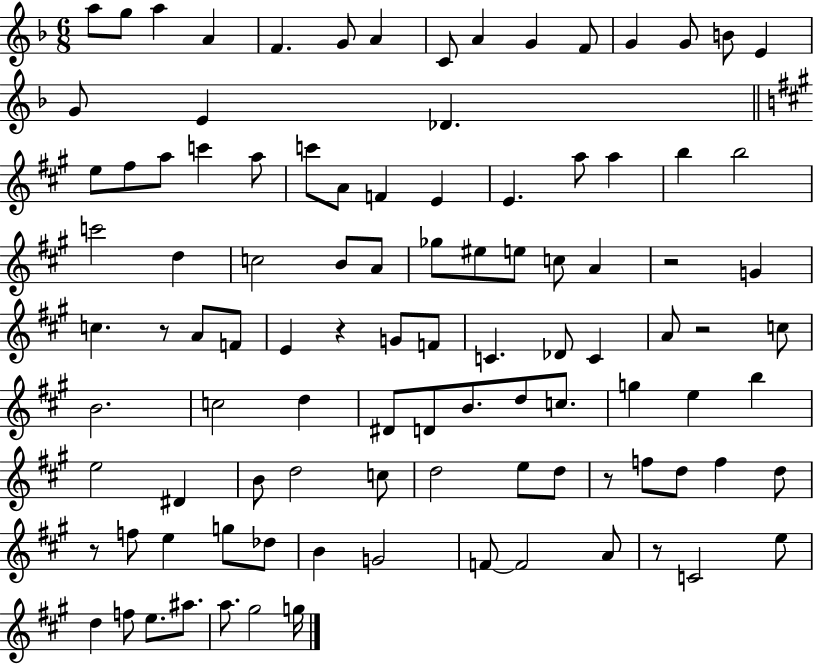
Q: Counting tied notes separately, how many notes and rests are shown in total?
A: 102